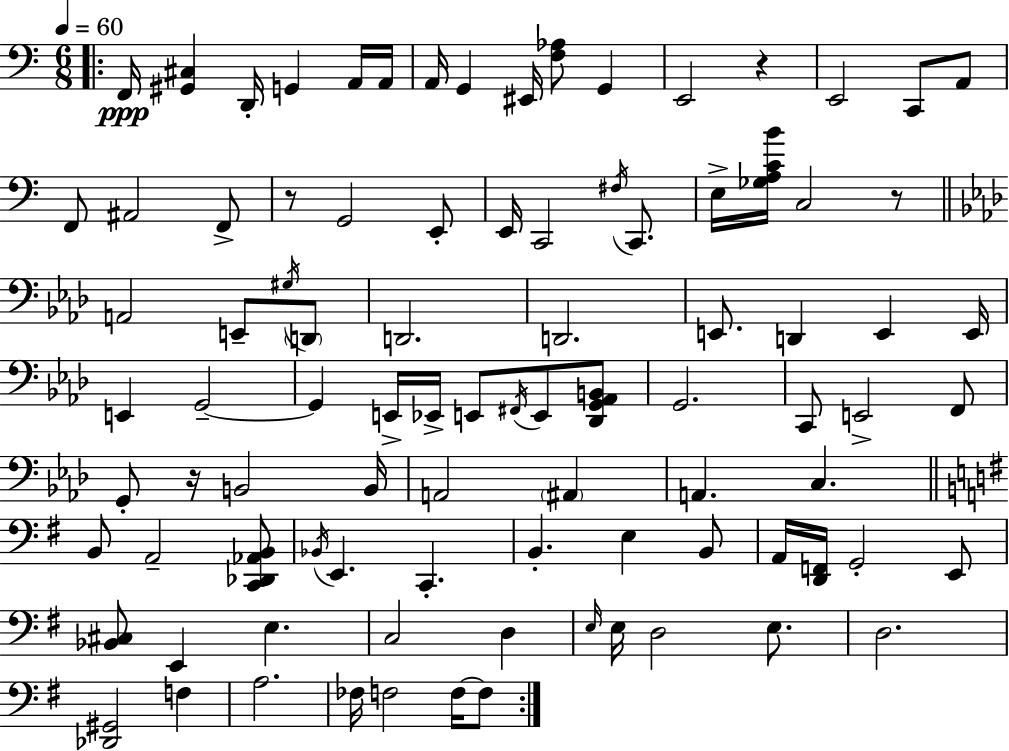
{
  \clef bass
  \numericTimeSignature
  \time 6/8
  \key a \minor
  \tempo 4 = 60
  \repeat volta 2 { \bar ".|:" f,16\ppp <gis, cis>4 d,16-. g,4 a,16 a,16 | a,16 g,4 eis,16 <f aes>8 g,4 | e,2 r4 | e,2 c,8 a,8 | \break f,8 ais,2 f,8-> | r8 g,2 e,8-. | e,16 c,2 \acciaccatura { fis16 } c,8. | e16-> <ges a c' b'>16 c2 r8 | \break \bar "||" \break \key f \minor a,2 e,8-- \acciaccatura { gis16 } \parenthesize d,8 | d,2. | d,2. | e,8. d,4 e,4 e,16 | \break e,4 g,2--~ | g,4 e,16-> ees,16-> e,8 \acciaccatura { fis,16 } e,8 <des, g, aes, b,>8 | g,2. | c,8 e,2-> f,8 | \break g,8-. r16 b,2 b,16 | a,2 \parenthesize ais,4 | a,4. c4. | \bar "||" \break \key g \major b,8 a,2-- <c, des, aes, b,>8 | \acciaccatura { bes,16 } e,4. c,4.-. | b,4.-. e4 b,8 | a,16 <d, f,>16 g,2-. e,8 | \break <bes, cis>8 e,4 e4. | c2 d4 | \grace { e16 } e16 d2 e8. | d2. | \break <des, gis,>2 f4 | a2. | fes16 f2 f16~ f8 | }
}